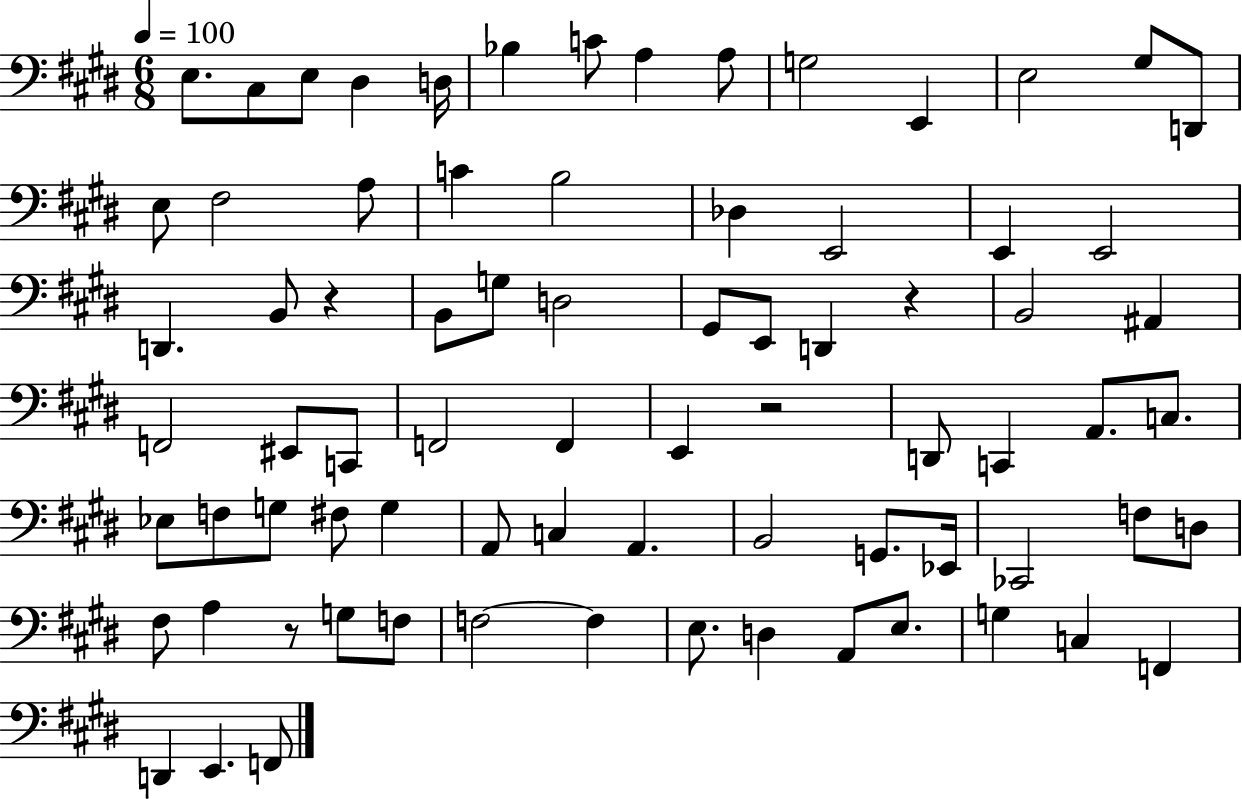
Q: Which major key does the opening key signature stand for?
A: E major